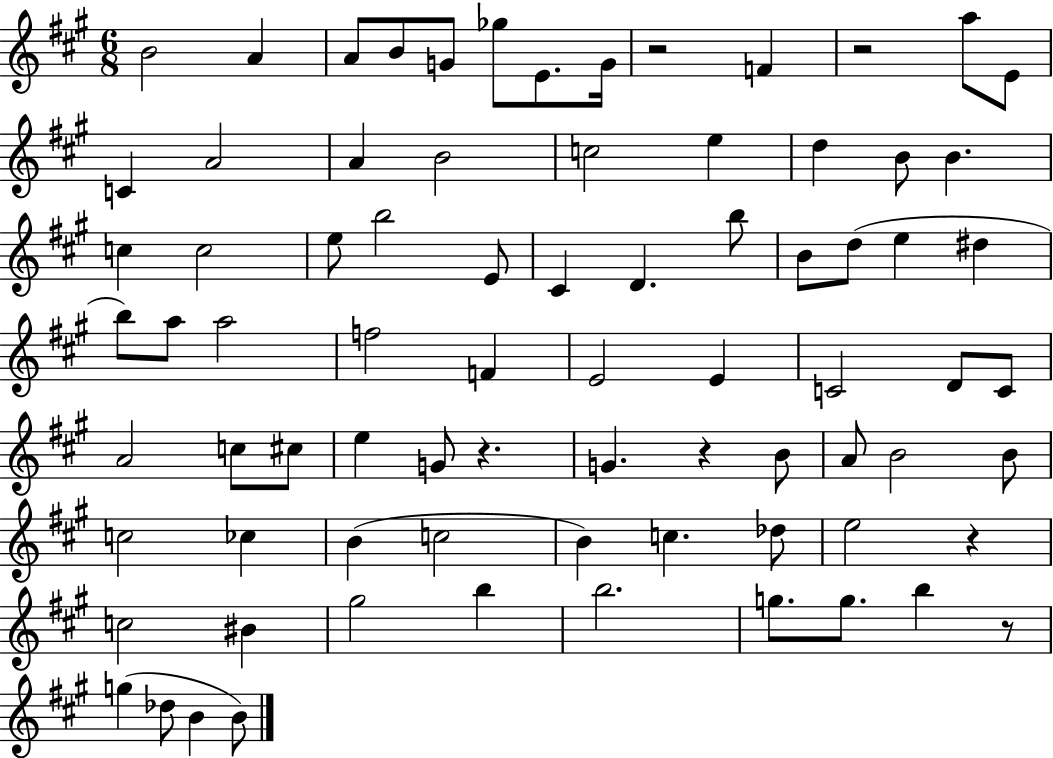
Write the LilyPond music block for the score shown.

{
  \clef treble
  \numericTimeSignature
  \time 6/8
  \key a \major
  b'2 a'4 | a'8 b'8 g'8 ges''8 e'8. g'16 | r2 f'4 | r2 a''8 e'8 | \break c'4 a'2 | a'4 b'2 | c''2 e''4 | d''4 b'8 b'4. | \break c''4 c''2 | e''8 b''2 e'8 | cis'4 d'4. b''8 | b'8 d''8( e''4 dis''4 | \break b''8) a''8 a''2 | f''2 f'4 | e'2 e'4 | c'2 d'8 c'8 | \break a'2 c''8 cis''8 | e''4 g'8 r4. | g'4. r4 b'8 | a'8 b'2 b'8 | \break c''2 ces''4 | b'4( c''2 | b'4) c''4. des''8 | e''2 r4 | \break c''2 bis'4 | gis''2 b''4 | b''2. | g''8. g''8. b''4 r8 | \break g''4( des''8 b'4 b'8) | \bar "|."
}